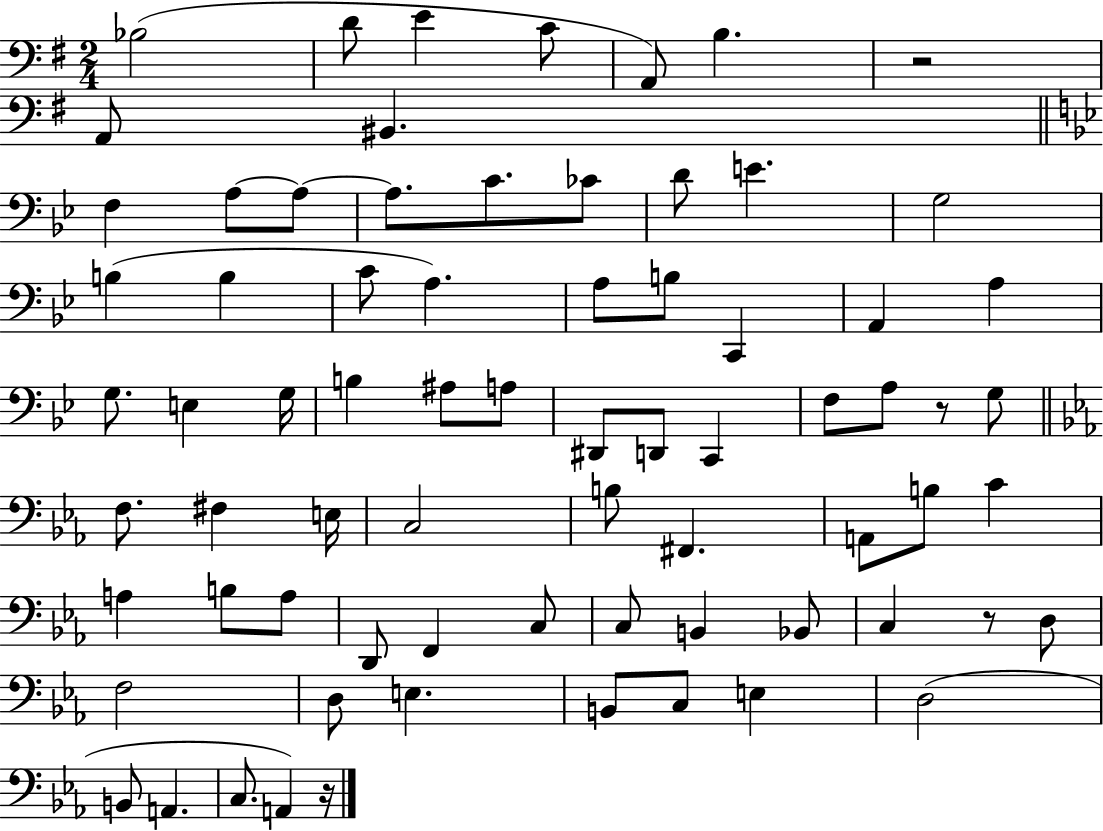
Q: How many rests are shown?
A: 4